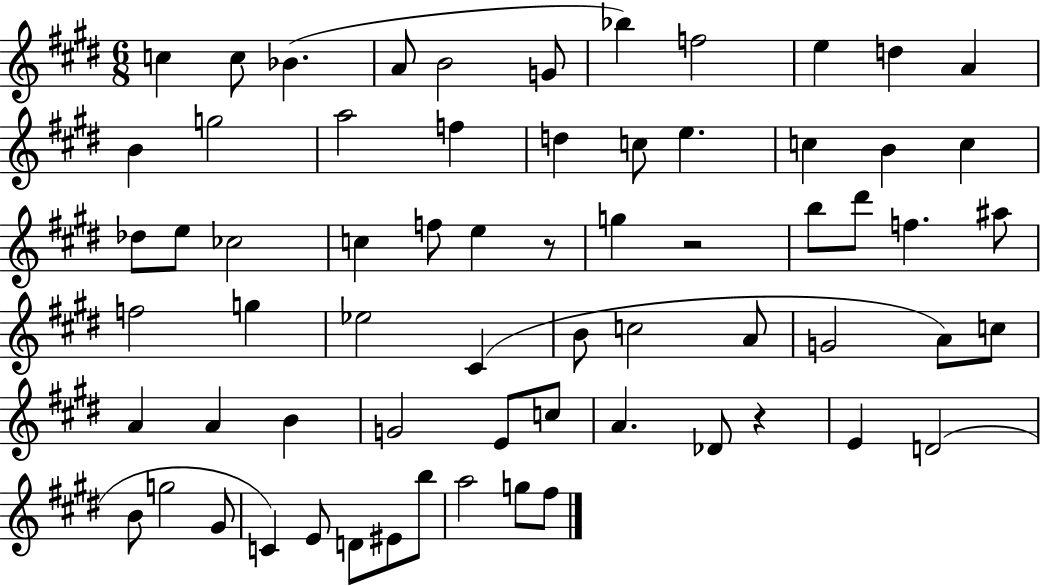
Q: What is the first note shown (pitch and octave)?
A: C5